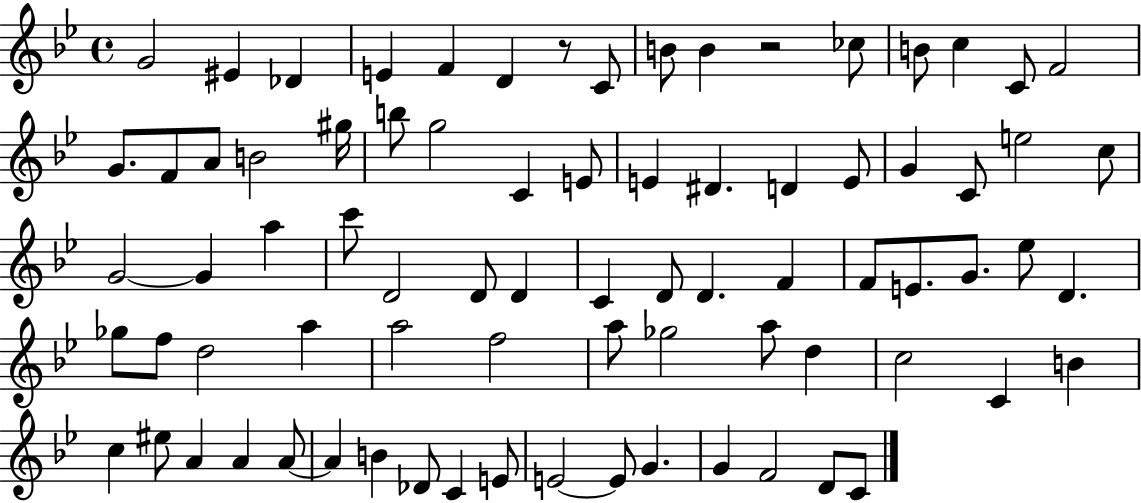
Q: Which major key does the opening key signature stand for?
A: Bb major